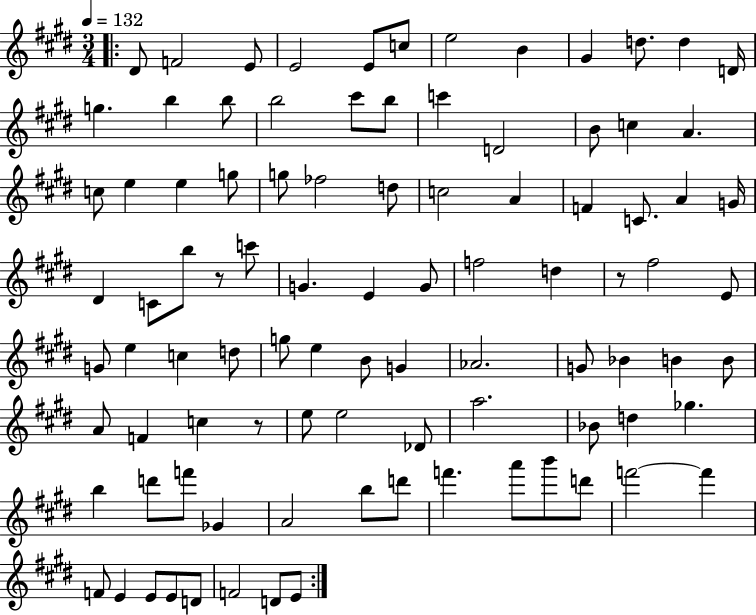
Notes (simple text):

D#4/e F4/h E4/e E4/h E4/e C5/e E5/h B4/q G#4/q D5/e. D5/q D4/s G5/q. B5/q B5/e B5/h C#6/e B5/e C6/q D4/h B4/e C5/q A4/q. C5/e E5/q E5/q G5/e G5/e Fb5/h D5/e C5/h A4/q F4/q C4/e. A4/q G4/s D#4/q C4/e B5/e R/e C6/e G4/q. E4/q G4/e F5/h D5/q R/e F#5/h E4/e G4/e E5/q C5/q D5/e G5/e E5/q B4/e G4/q Ab4/h. G4/e Bb4/q B4/q B4/e A4/e F4/q C5/q R/e E5/e E5/h Db4/e A5/h. Bb4/e D5/q Gb5/q. B5/q D6/e F6/e Gb4/q A4/h B5/e D6/e F6/q. A6/e B6/e D6/e F6/h F6/q F4/e E4/q E4/e E4/e D4/e F4/h D4/e E4/e